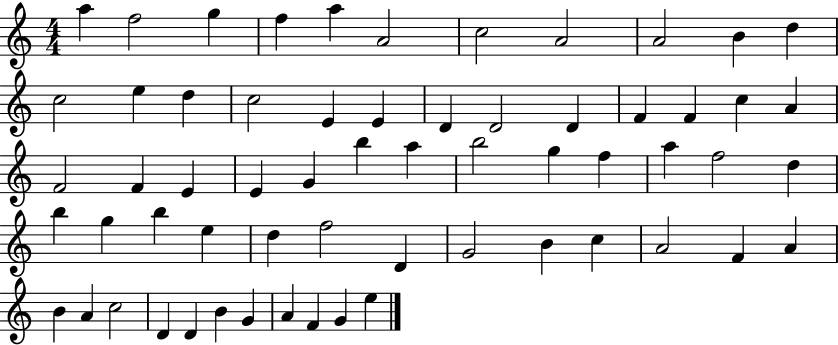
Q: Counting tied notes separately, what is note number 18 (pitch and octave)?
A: D4